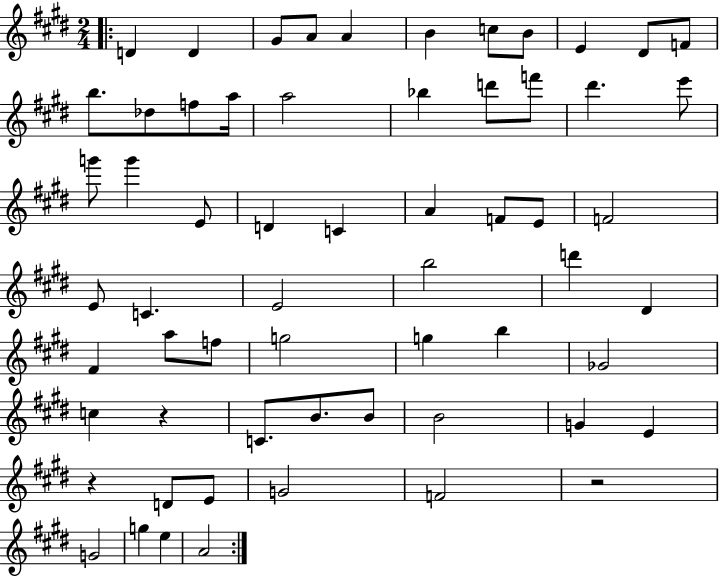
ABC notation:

X:1
T:
M:2/4
L:1/8
K:E
|: =D2 =D2 | G A A2 | B2 =c B | E2 D =F |
b3/2 _d =f a/2 | a4 | _b2 =d' =f' | d'3 e' |
=g' =g'2 E | =D2 =C2 | A2 =F E | =F4 |
E =C3 | E4 | b4 | =d'2 ^D2 |
F2 a =f | =g4 | =g2 b2 | _G4 |
=c2 z2 | =C3/2 B3/2 B | B4 | =G2 E2 |
z2 =D E | =G4 | =F4 | z4 |
=G4 | =g2 e2 | A4 :|